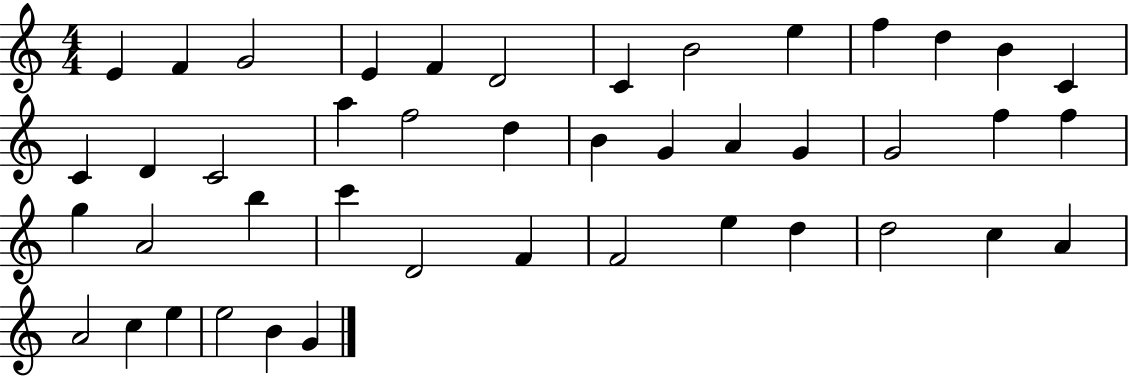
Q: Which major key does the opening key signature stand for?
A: C major